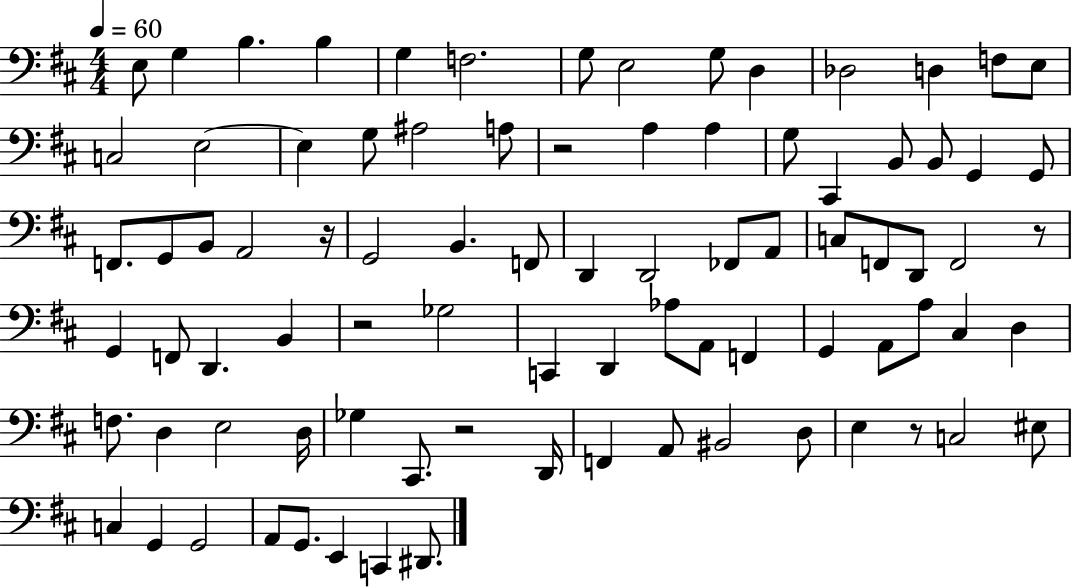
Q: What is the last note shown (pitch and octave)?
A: D#2